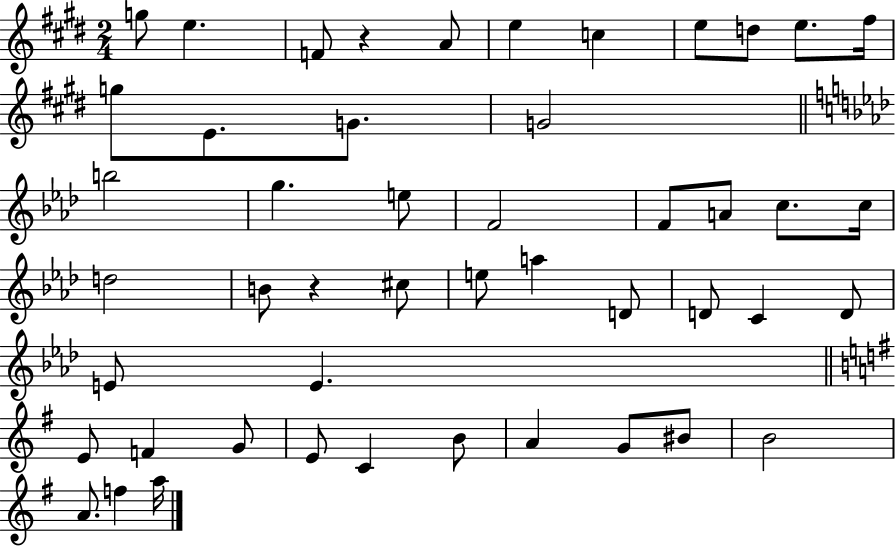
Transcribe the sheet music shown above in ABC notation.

X:1
T:
M:2/4
L:1/8
K:E
=g e3 | =F z2 A | e2 =c2 | e =d e3/2 f/2 |
=g E3/2 =G3/2 | =G4 ||
K:Ab
=b4 | g3 =e | F4 | F =A c3/2 c/2 |
=d4 | =B z2 ^c | =e =a2 =D | =D C2 =D |
=E =E3 ||
K:G
E =F2 G | E C2 B | A2 G ^B | B4 |
A3/2 =f2 a/2 |]